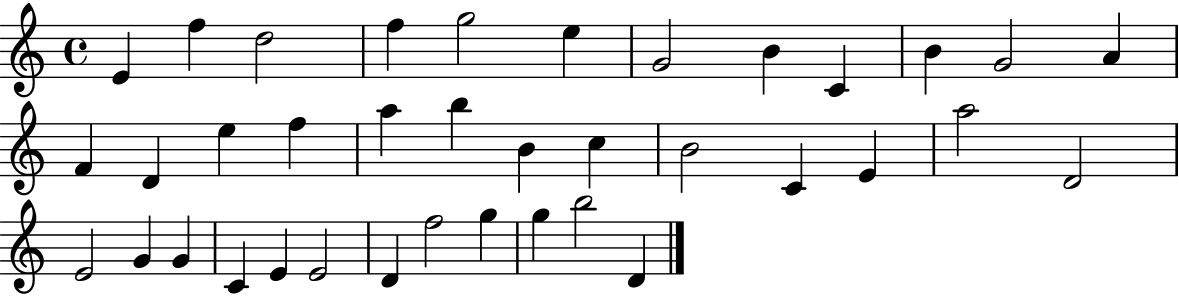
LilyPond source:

{
  \clef treble
  \time 4/4
  \defaultTimeSignature
  \key c \major
  e'4 f''4 d''2 | f''4 g''2 e''4 | g'2 b'4 c'4 | b'4 g'2 a'4 | \break f'4 d'4 e''4 f''4 | a''4 b''4 b'4 c''4 | b'2 c'4 e'4 | a''2 d'2 | \break e'2 g'4 g'4 | c'4 e'4 e'2 | d'4 f''2 g''4 | g''4 b''2 d'4 | \break \bar "|."
}